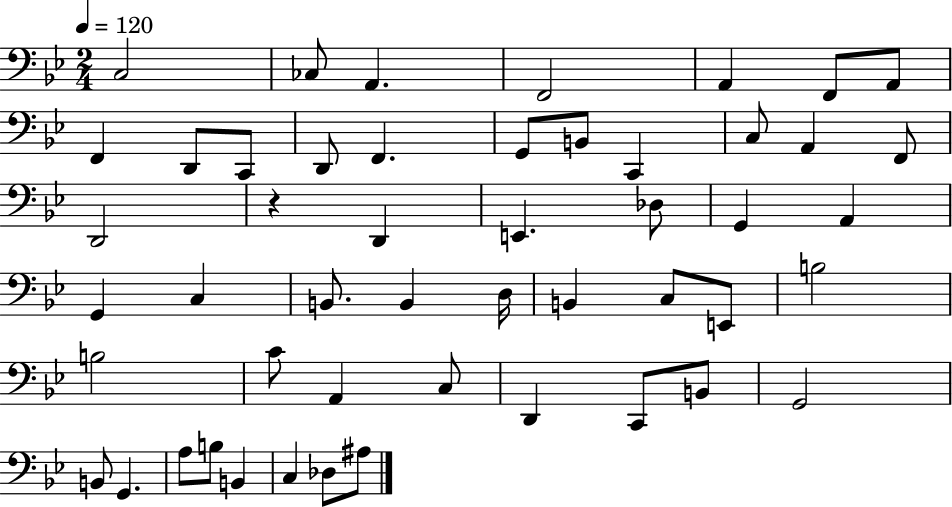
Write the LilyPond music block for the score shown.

{
  \clef bass
  \numericTimeSignature
  \time 2/4
  \key bes \major
  \tempo 4 = 120
  c2 | ces8 a,4. | f,2 | a,4 f,8 a,8 | \break f,4 d,8 c,8 | d,8 f,4. | g,8 b,8 c,4 | c8 a,4 f,8 | \break d,2 | r4 d,4 | e,4. des8 | g,4 a,4 | \break g,4 c4 | b,8. b,4 d16 | b,4 c8 e,8 | b2 | \break b2 | c'8 a,4 c8 | d,4 c,8 b,8 | g,2 | \break b,8 g,4. | a8 b8 b,4 | c4 des8 ais8 | \bar "|."
}